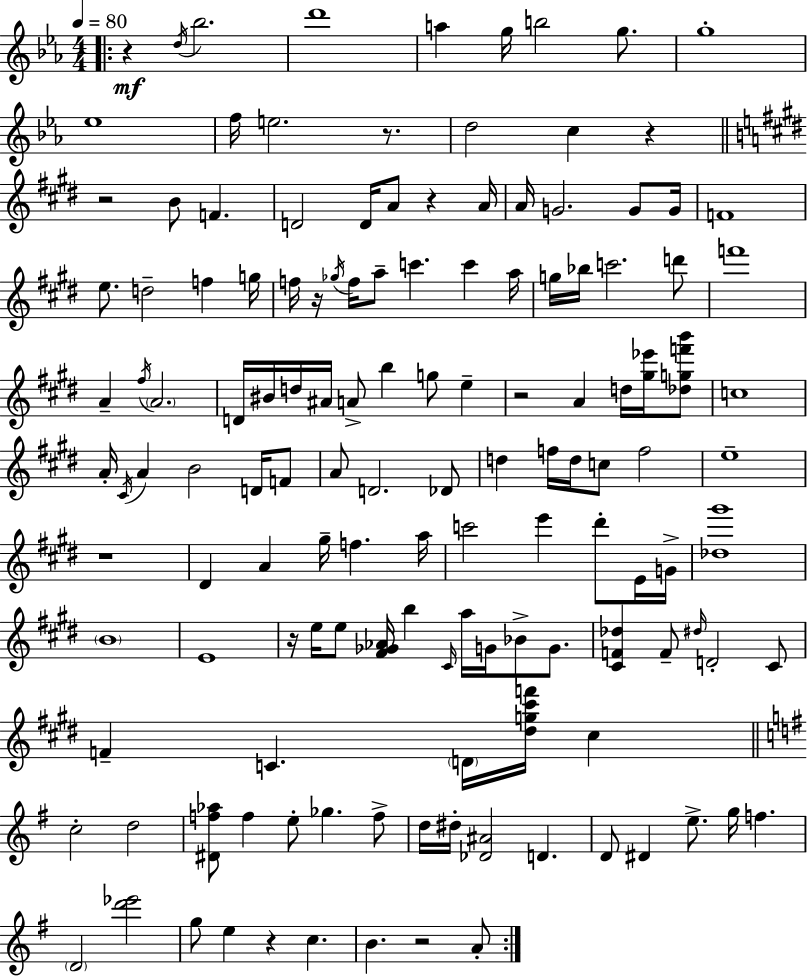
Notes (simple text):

R/q {D5/s} Bb5/h. D6/w A5/q G5/s B5/h G5/e. G5/w Eb5/w F5/s E5/h. R/e. D5/h C5/q R/q R/h B4/e F4/q. D4/h D4/s A4/e R/q A4/s A4/s G4/h. G4/e G4/s F4/w E5/e. D5/h F5/q G5/s F5/s R/s {Gb5/s} F5/s A5/e C6/q. C6/q A5/s G5/s Bb5/s C6/h. D6/e F6/w A4/q {F#5/s} A4/h. D4/s B#4/s D5/s A#4/s A4/e B5/q G5/e E5/q R/h A4/q D5/s [G#5,Eb6]/s [Db5,G5,F6,B6]/e C5/w A4/s {C#4/s} A4/q B4/h D4/s F4/e A4/e D4/h. Db4/e D5/q F5/s D5/s C5/e F5/h E5/w R/w D#4/q A4/q G#5/s F5/q. A5/s C6/h E6/q D#6/e E4/s G4/s [Db5,G#6]/w B4/w E4/w R/s E5/s E5/e [F#4,Gb4,Ab4]/s B5/q {C#4/s} A5/s G4/s Bb4/e G4/e. [C#4,F4,Db5]/q F4/e {D#5/s} D4/h C#4/e F4/q C4/q. D4/s [D#5,G5,C#6,F6]/s C#5/q C5/h D5/h [D#4,F5,Ab5]/e F5/q E5/e Gb5/q. F5/e D5/s D#5/s [Db4,A#4]/h D4/q. D4/e D#4/q E5/e. G5/s F5/q. D4/h [D6,Eb6]/h G5/e E5/q R/q C5/q. B4/q. R/h A4/e